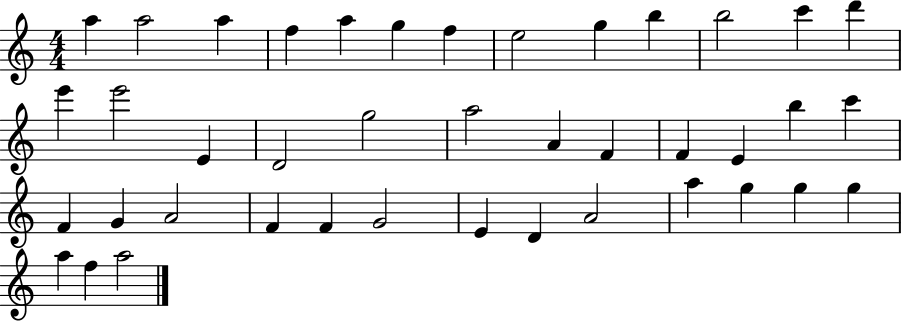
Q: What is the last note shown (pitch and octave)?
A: A5